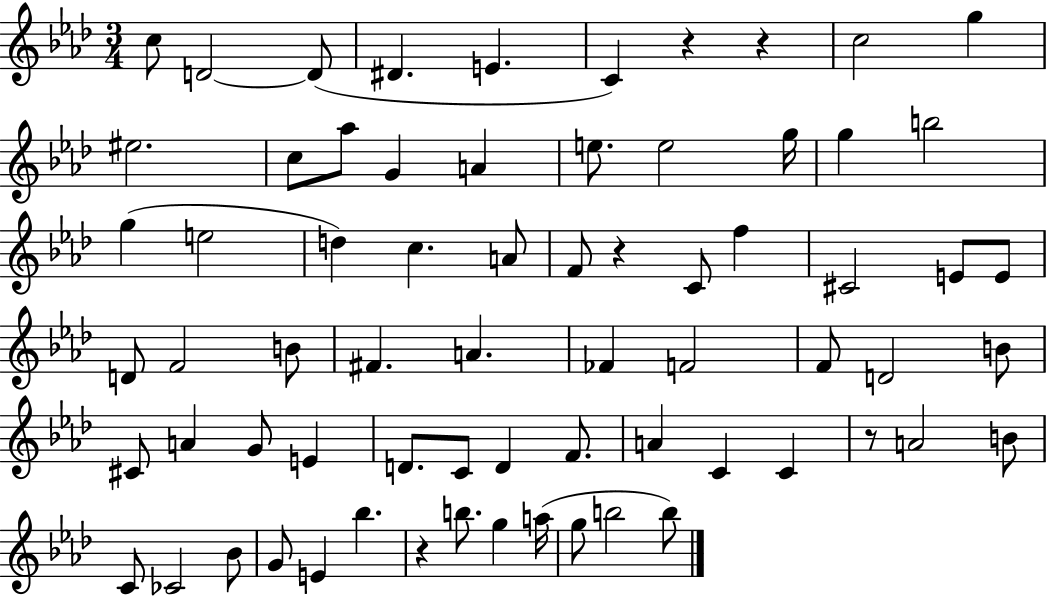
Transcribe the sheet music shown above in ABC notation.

X:1
T:
M:3/4
L:1/8
K:Ab
c =D4- (=D | ^D3 =E3 | C2) z2 z2 | c4 g2 |
^e6 | c a G2 =A2 | =e3/2 =e4 g/2 | g2 =b4 |
(g2 =e4 | =d2) c3 =A | F z2 C f2 | ^C4 =E =E |
=D F4 =B | ^F3 =A3 | _F2 =F4 | F =D4 =B |
^C =A2 G =E2 | =D3/2 C =D2 F3/2 | =A2 C2 C2 | z =A4 =B |
C _C4 B | G =E2 b3 | z2 =b3/2 g2 (=a/2 | g =b4 =b) |]